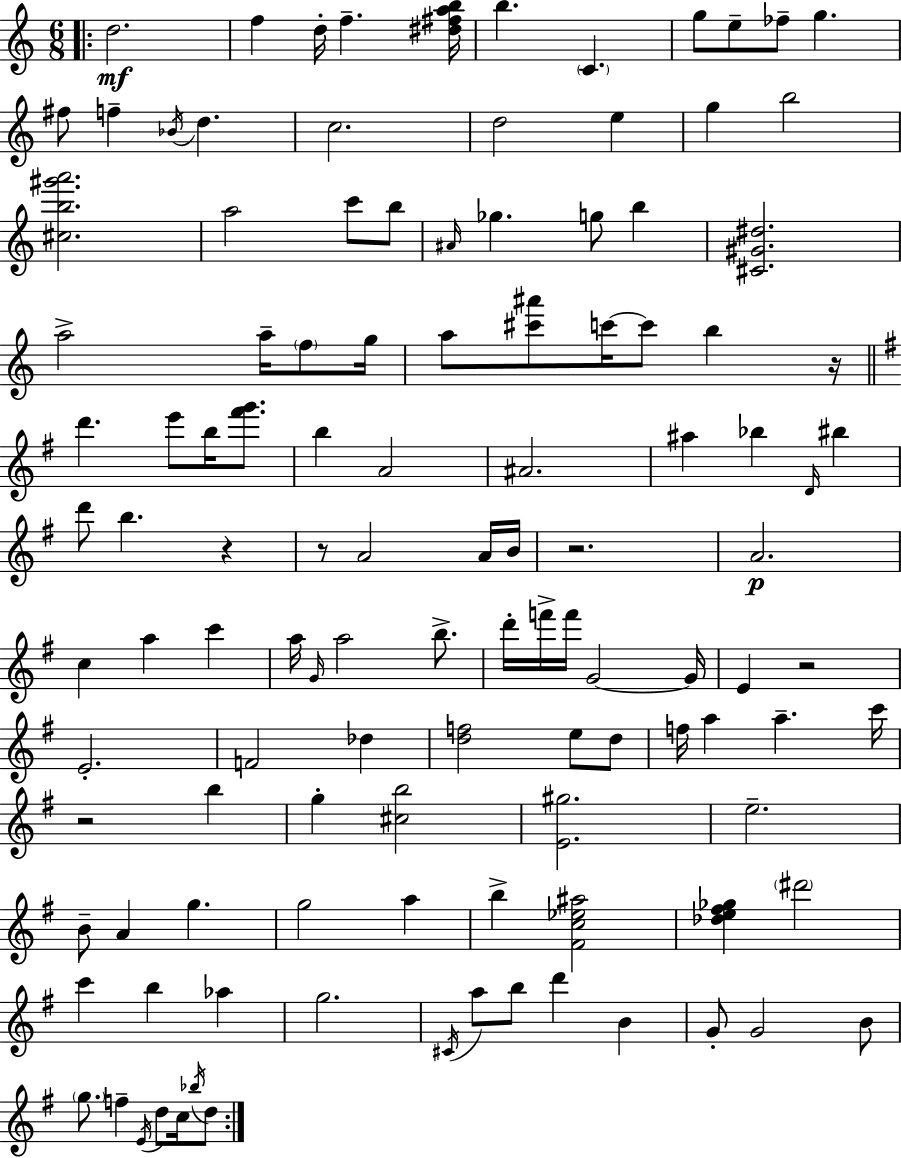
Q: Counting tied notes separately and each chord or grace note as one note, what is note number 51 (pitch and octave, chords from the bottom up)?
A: B5